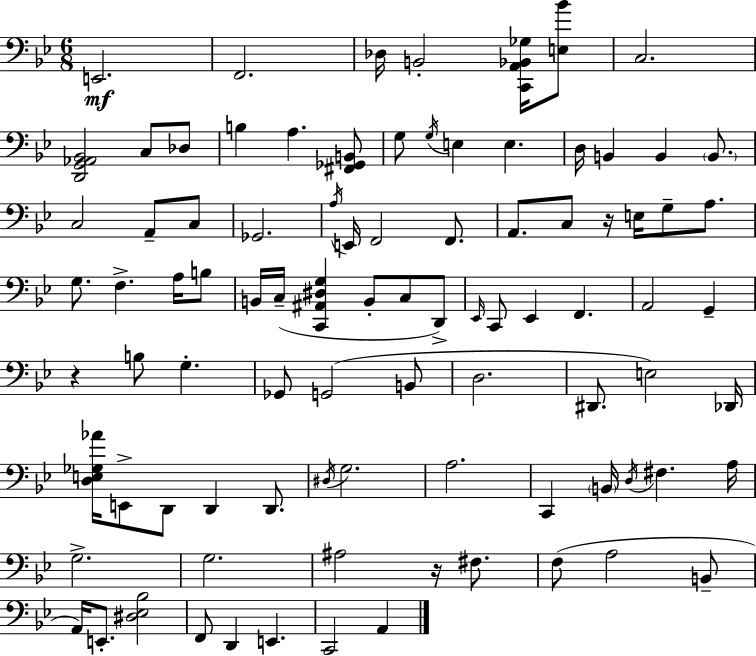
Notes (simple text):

E2/h. F2/h. Db3/s B2/h [C2,A2,Bb2,Gb3]/s [E3,Bb4]/e C3/h. [D2,G2,Ab2,Bb2]/h C3/e Db3/e B3/q A3/q. [F#2,Gb2,B2]/e G3/e {G3/s} E3/q E3/q. D3/s B2/q B2/q B2/e. C3/h A2/e C3/e Gb2/h. {A3/s} E2/s F2/h F2/e. A2/e. C3/e R/s E3/s G3/e A3/e. G3/e. F3/q. A3/s B3/e B2/s C3/s [C2,A#2,D#3,G3]/q B2/e C3/e D2/e {Eb2/s} C2/e Eb2/q F2/q. A2/h G2/q R/q B3/e G3/q. Gb2/e G2/h B2/e D3/h. D#2/e. E3/h Db2/s [D3,E3,Gb3,Ab4]/s E2/e D2/e D2/q D2/e. {D#3/s} G3/h. A3/h. C2/q B2/s {D3/s} F#3/q. A3/s G3/h. G3/h. A#3/h R/s F#3/e. F3/e A3/h B2/e A2/s E2/e. [D#3,Eb3,Bb3]/h F2/e D2/q E2/q. C2/h A2/q